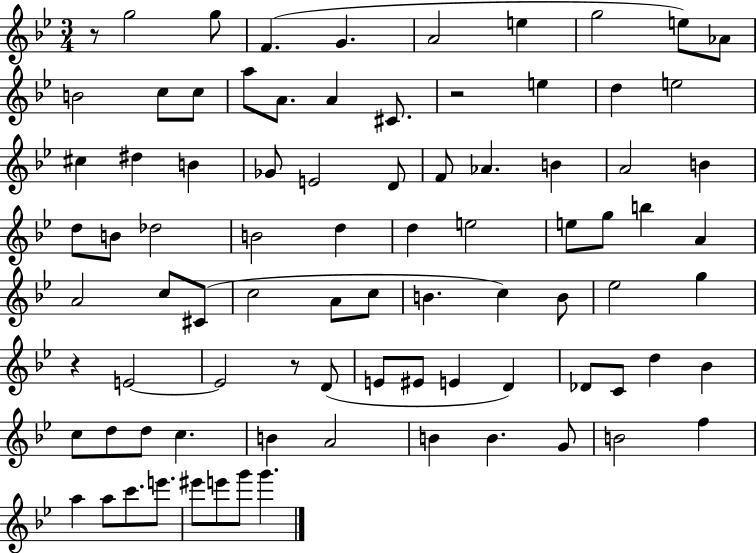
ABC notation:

X:1
T:
M:3/4
L:1/8
K:Bb
z g4 g | (F3 G3 | A4 =e2 | g4 =e) _A |
=B4 c c | a A3/2 A2 ^C3/2 | z4 =e2 | d2 =e4 |
^c2 ^d2 =B2 | _G =E4 D | F _A3 =B2 | A4 =B2 |
d =B _d4 | =B4 d2 | d2 =e4 | =e g =b2 A2 |
A4 c (^C | c4 A c | =B3 c2) =B | e4 g2 |
z2 =E4- | =E4 z (D | =E ^E =E2 D2) | _D C =d2 B2 |
c d d c3 | =B2 A4 | =B2 =B3 G | =B4 f2 |
a2 a c'3/2 =e'3/2 | ^e' =e' g' g'3 |]